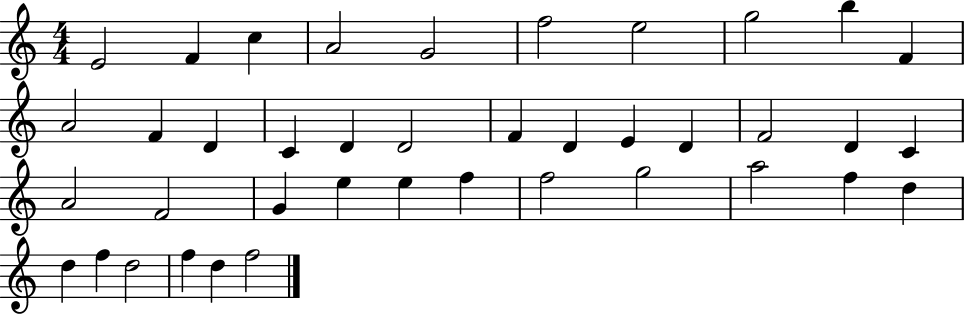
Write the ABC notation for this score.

X:1
T:
M:4/4
L:1/8
K:C
E4 F2 c2 | A4 G4 | f4 e4 | g4 b2 F2 |
A4 F2 D2 | C2 D2 D4 | F2 D2 E2 D2 | F4 D2 C2 |
A4 F4 | G2 e2 e2 f2 | f4 g4 | a4 f2 d2 |
d2 f2 d4 | f2 d2 f4 |]